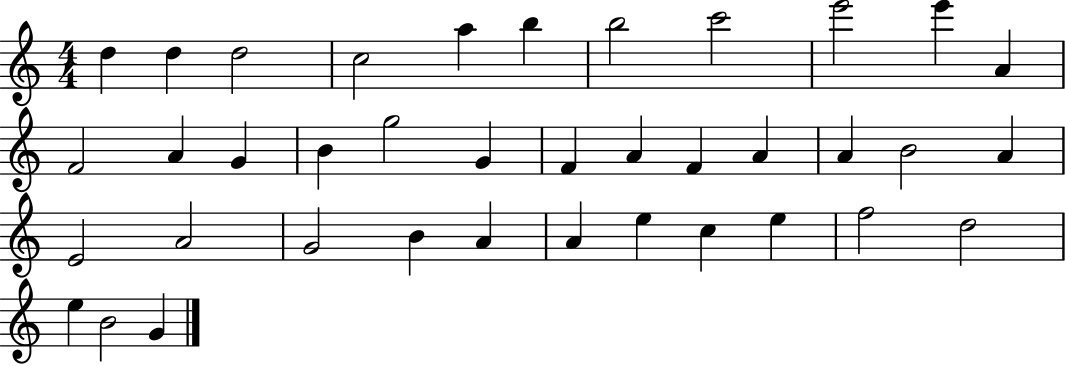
{
  \clef treble
  \numericTimeSignature
  \time 4/4
  \key c \major
  d''4 d''4 d''2 | c''2 a''4 b''4 | b''2 c'''2 | e'''2 e'''4 a'4 | \break f'2 a'4 g'4 | b'4 g''2 g'4 | f'4 a'4 f'4 a'4 | a'4 b'2 a'4 | \break e'2 a'2 | g'2 b'4 a'4 | a'4 e''4 c''4 e''4 | f''2 d''2 | \break e''4 b'2 g'4 | \bar "|."
}